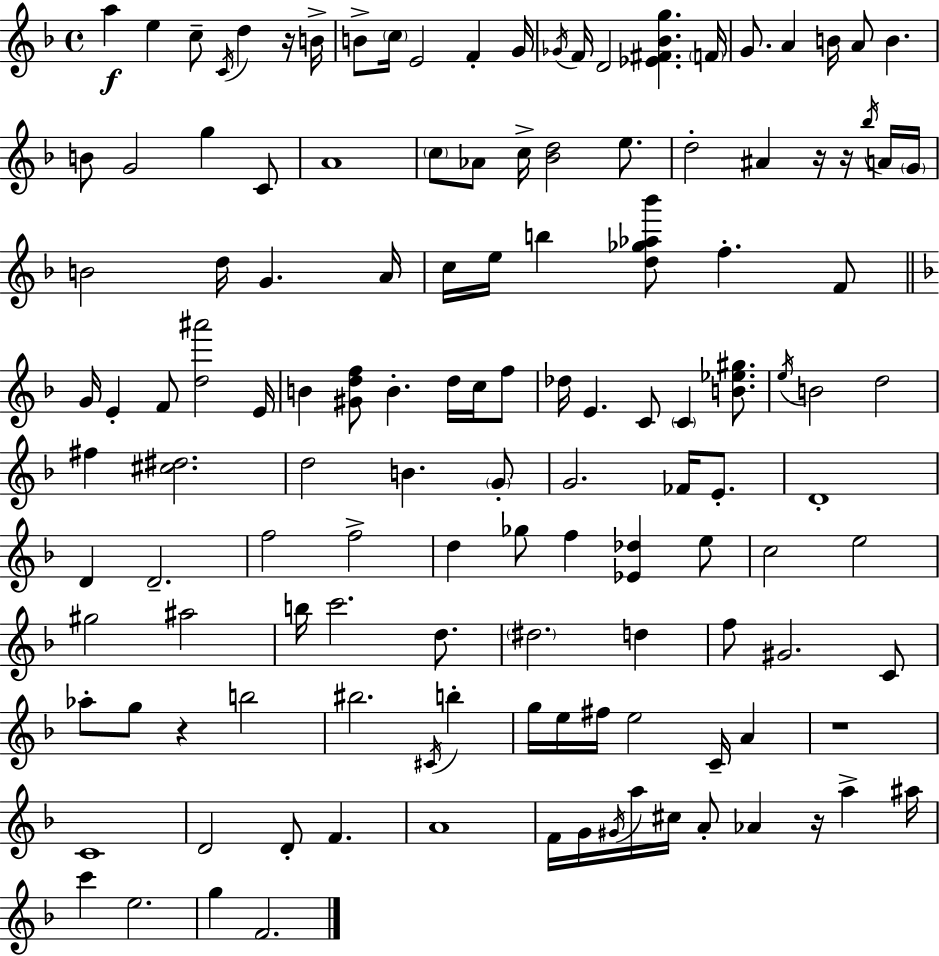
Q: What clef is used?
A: treble